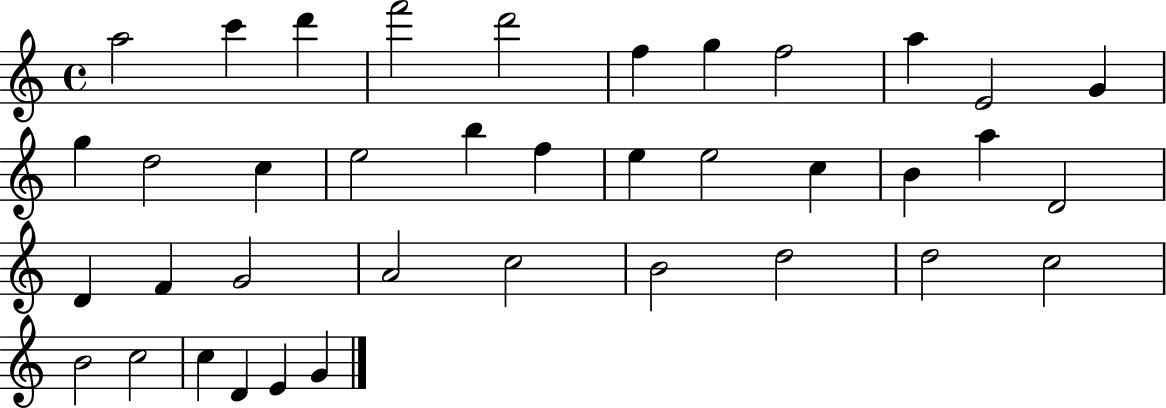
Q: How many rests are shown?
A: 0